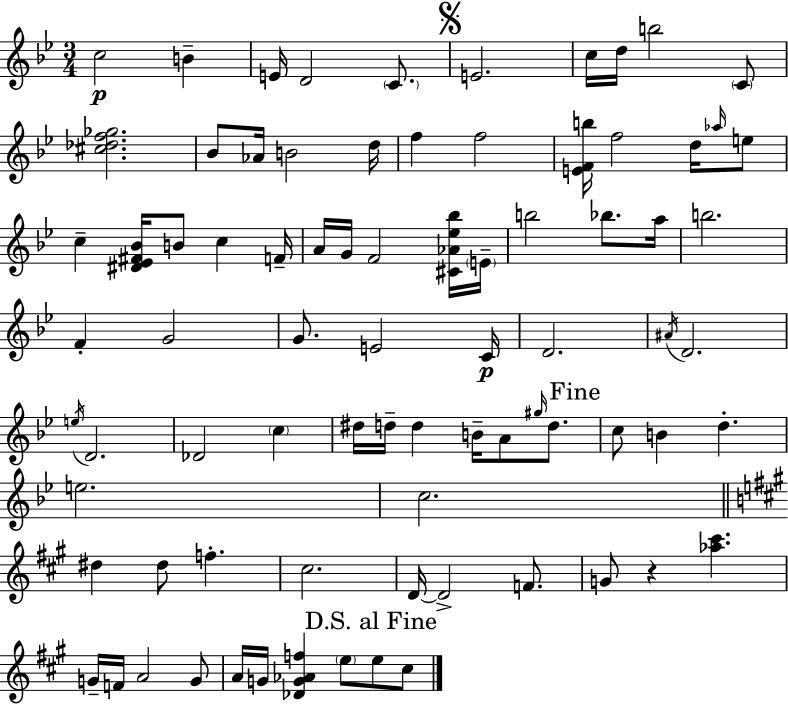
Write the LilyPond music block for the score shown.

{
  \clef treble
  \numericTimeSignature
  \time 3/4
  \key g \minor
  c''2\p b'4-- | e'16 d'2 \parenthesize c'8. | \mark \markup { \musicglyph "scripts.segno" } e'2. | c''16 d''16 b''2 \parenthesize c'8 | \break <cis'' des'' f'' ges''>2. | bes'8 aes'16 b'2 d''16 | f''4 f''2 | <e' f' b''>16 f''2 d''16 \grace { aes''16 } e''8 | \break c''4-- <dis' ees' fis' bes'>16 b'8 c''4 f'16-- | a'16 g'16 f'2 <cis' aes' ees'' bes''>16 \parenthesize e'16-- | b''2 bes''8. a''16 | b''2. | \break f'4-. g'2 | g'8. e'2 c'16\p | d'2. | \acciaccatura { ais'16 } d'2. | \break \acciaccatura { e''16 } d'2. | des'2 \parenthesize c''4 | dis''16 d''16-- d''4 b'16-- a'8 \grace { gis''16 } d''8. | \once \override Score.RehearsalMark.break-visibility = #begin-of-line-invisible \once \override Score.RehearsalMark.self-alignment-X = #RIGHT \mark "Fine" c''8 b'4 d''4.-. | \break e''2. | c''2. | \bar "||" \break \key a \major dis''4 dis''8 f''4.-. | cis''2. | d'16~ d'2-> f'8. | g'8 r4 <aes'' cis'''>4. | \break g'16-- f'16 a'2 g'8 | a'16 g'16 <des' g' aes' f''>4 \parenthesize e''8 e''8 cis''8 | \once \override Score.RehearsalMark.break-visibility = #begin-of-line-invisible \once \override Score.RehearsalMark.self-alignment-X = #RIGHT \mark "D.S. al Fine" \bar "|."
}